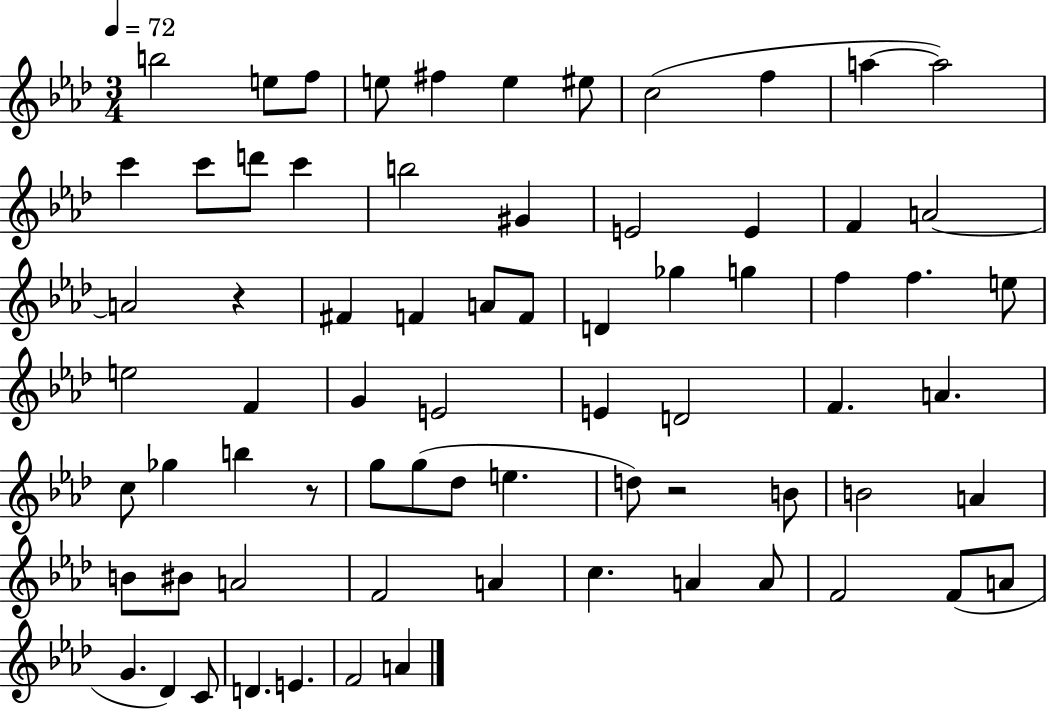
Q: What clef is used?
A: treble